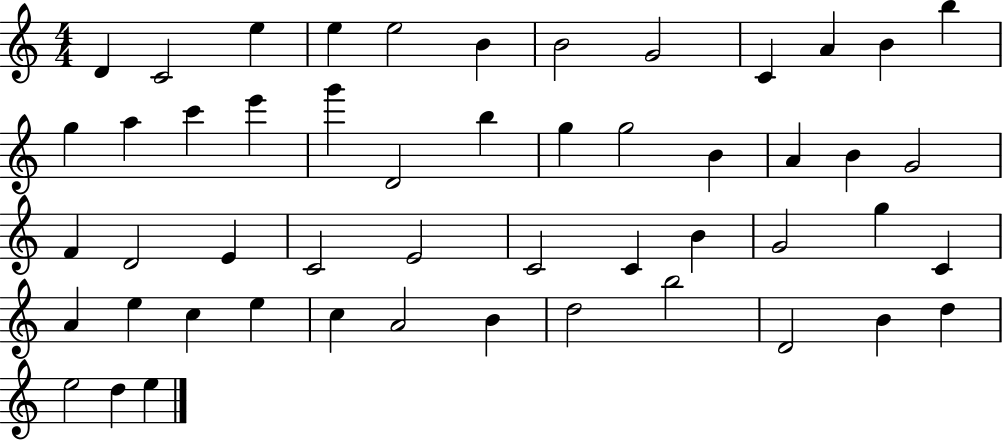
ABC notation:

X:1
T:
M:4/4
L:1/8
K:C
D2 C4 e2 | e2 e4 B2 | B4 G4 | C2 A2 B2 b2 |
g2 a2 c'2 e'2 | g'2 D4 b2 | g2 g4 B2 | A2 B2 G4 |
F2 D4 E2 | C4 E4 | C4 C2 B2 | G4 g2 C2 |
A2 e2 c2 e2 | c2 A4 B2 | d4 b4 | D4 B2 d2 |
e4 d2 e2 |]